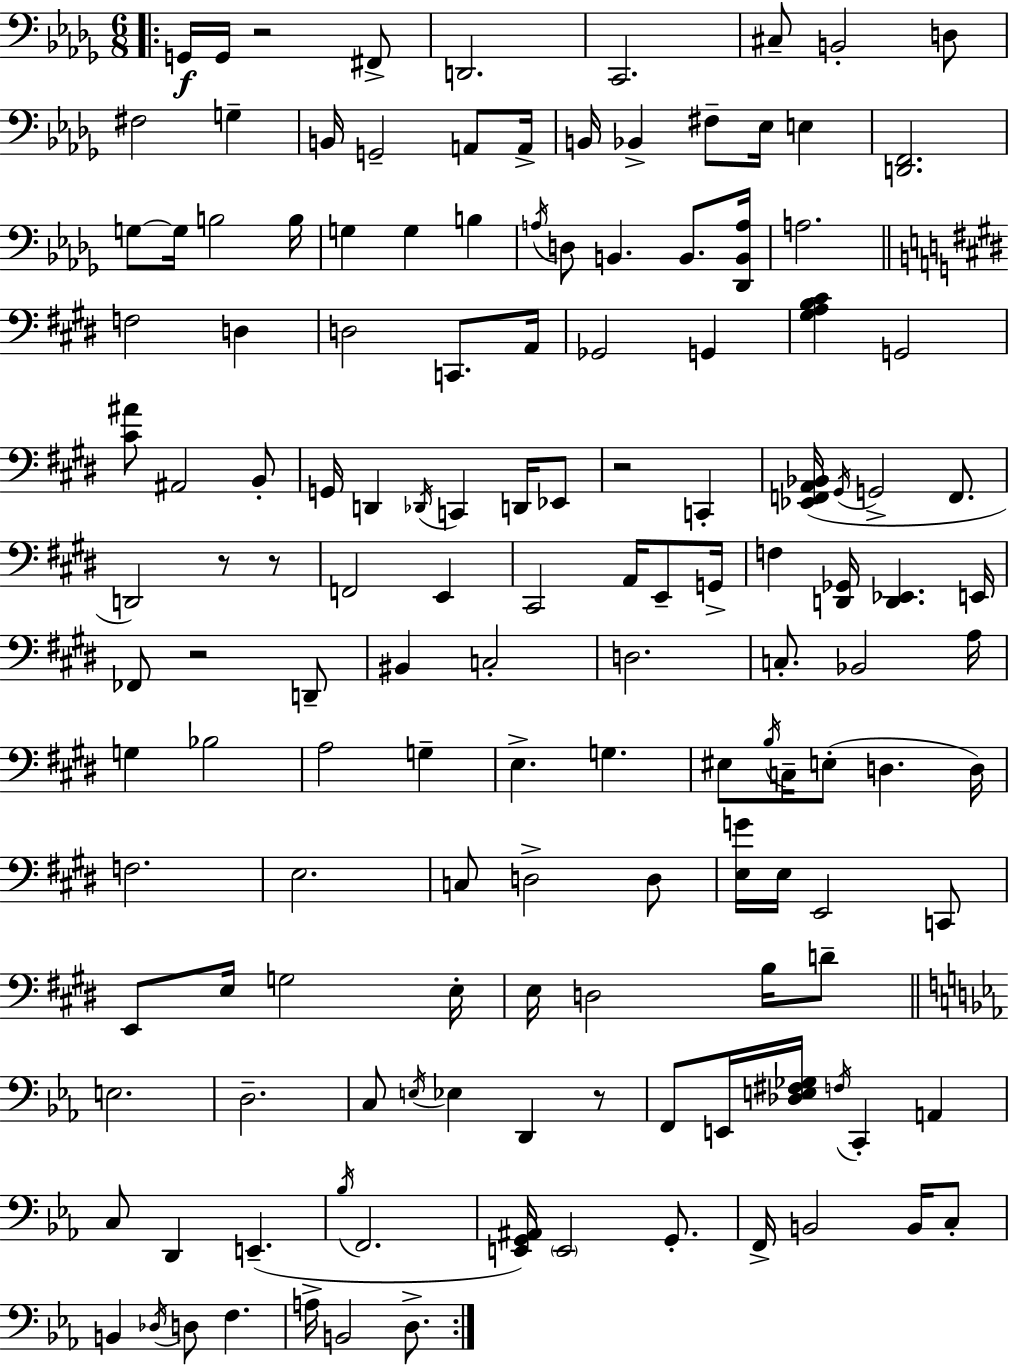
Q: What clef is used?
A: bass